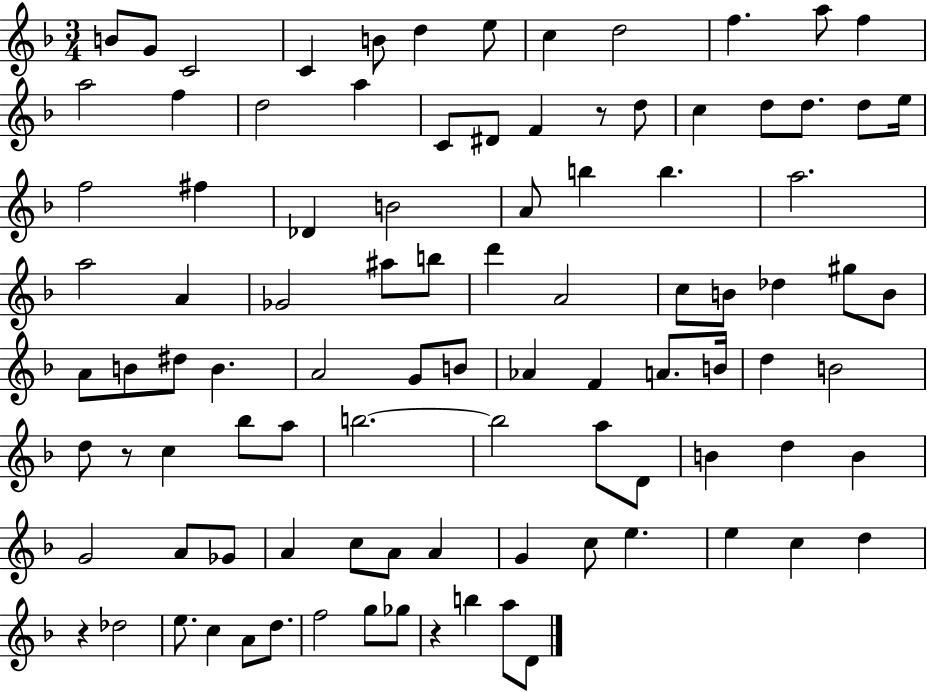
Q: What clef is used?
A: treble